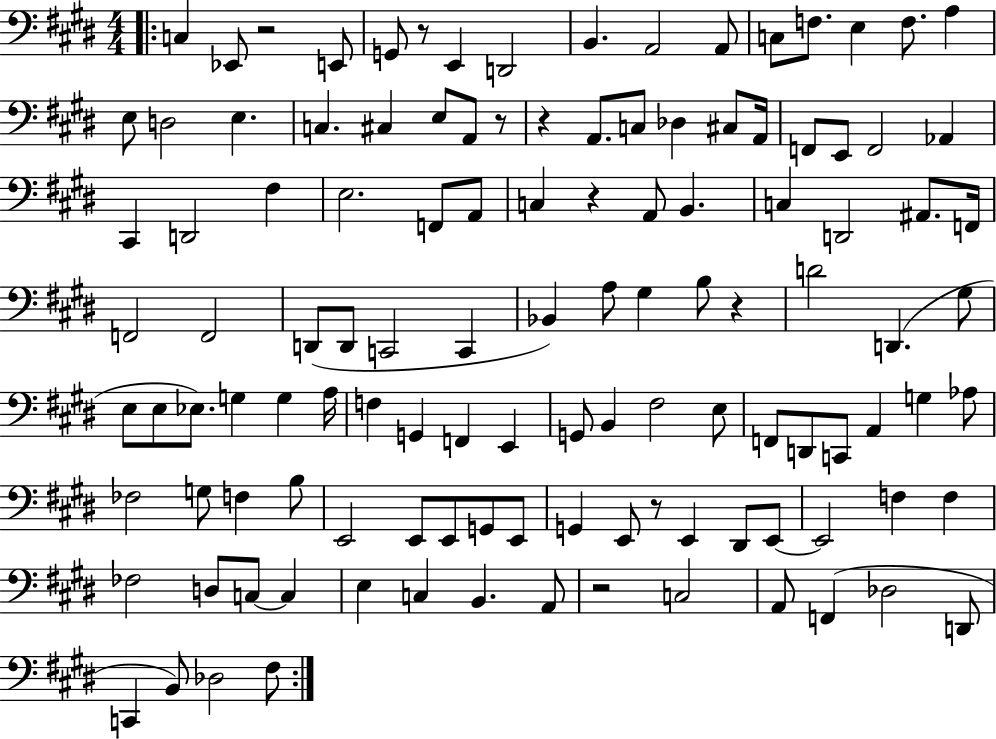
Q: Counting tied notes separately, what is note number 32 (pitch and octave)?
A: D2